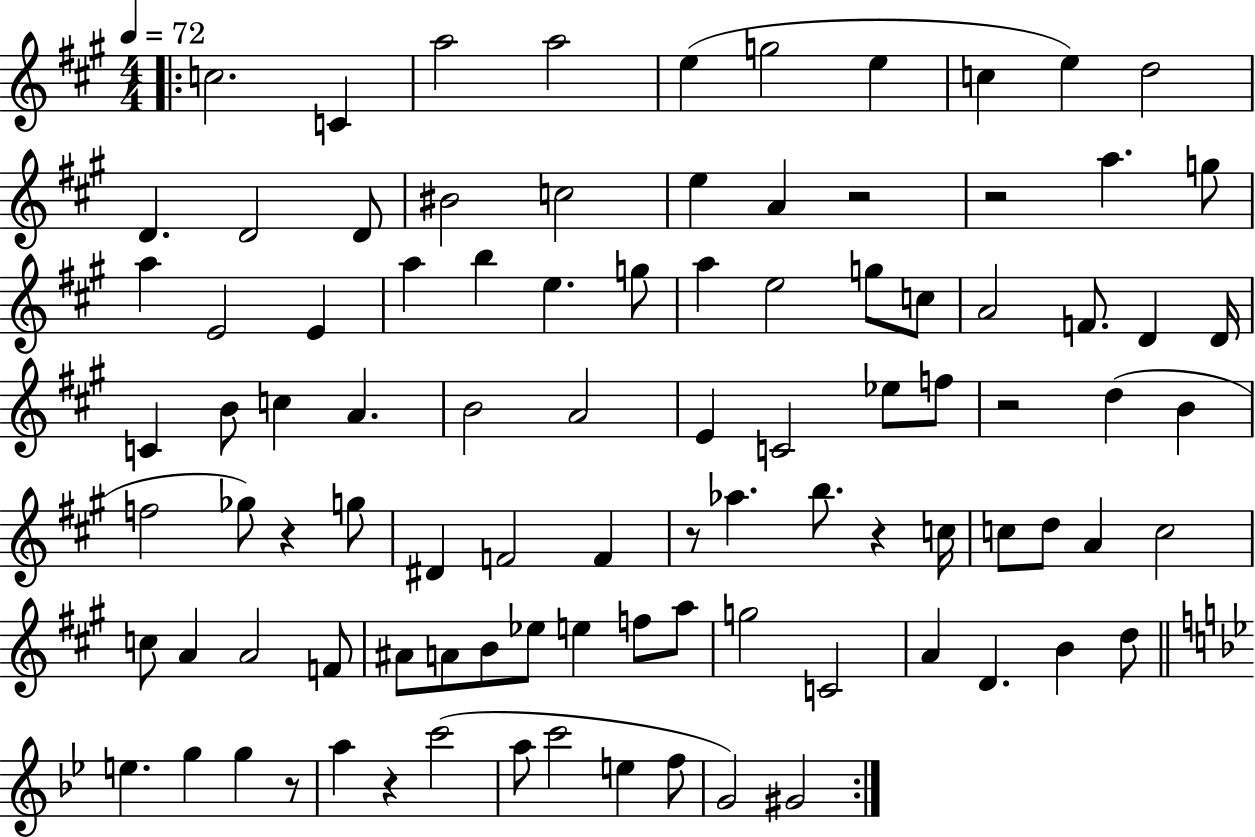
C5/h. C4/q A5/h A5/h E5/q G5/h E5/q C5/q E5/q D5/h D4/q. D4/h D4/e B#4/h C5/h E5/q A4/q R/h R/h A5/q. G5/e A5/q E4/h E4/q A5/q B5/q E5/q. G5/e A5/q E5/h G5/e C5/e A4/h F4/e. D4/q D4/s C4/q B4/e C5/q A4/q. B4/h A4/h E4/q C4/h Eb5/e F5/e R/h D5/q B4/q F5/h Gb5/e R/q G5/e D#4/q F4/h F4/q R/e Ab5/q. B5/e. R/q C5/s C5/e D5/e A4/q C5/h C5/e A4/q A4/h F4/e A#4/e A4/e B4/e Eb5/e E5/q F5/e A5/e G5/h C4/h A4/q D4/q. B4/q D5/e E5/q. G5/q G5/q R/e A5/q R/q C6/h A5/e C6/h E5/q F5/e G4/h G#4/h